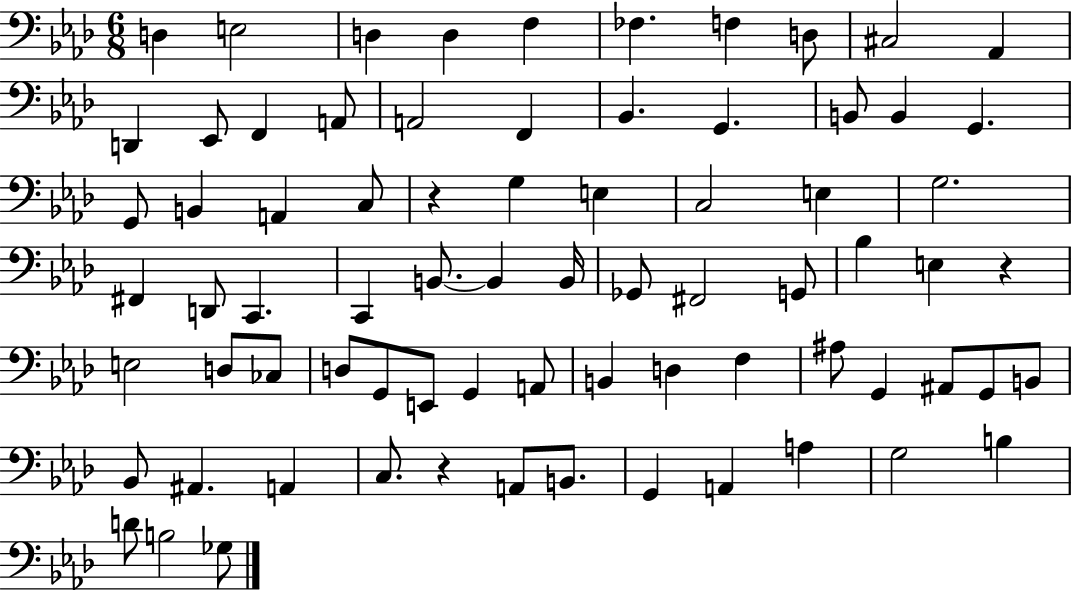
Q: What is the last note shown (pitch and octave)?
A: Gb3